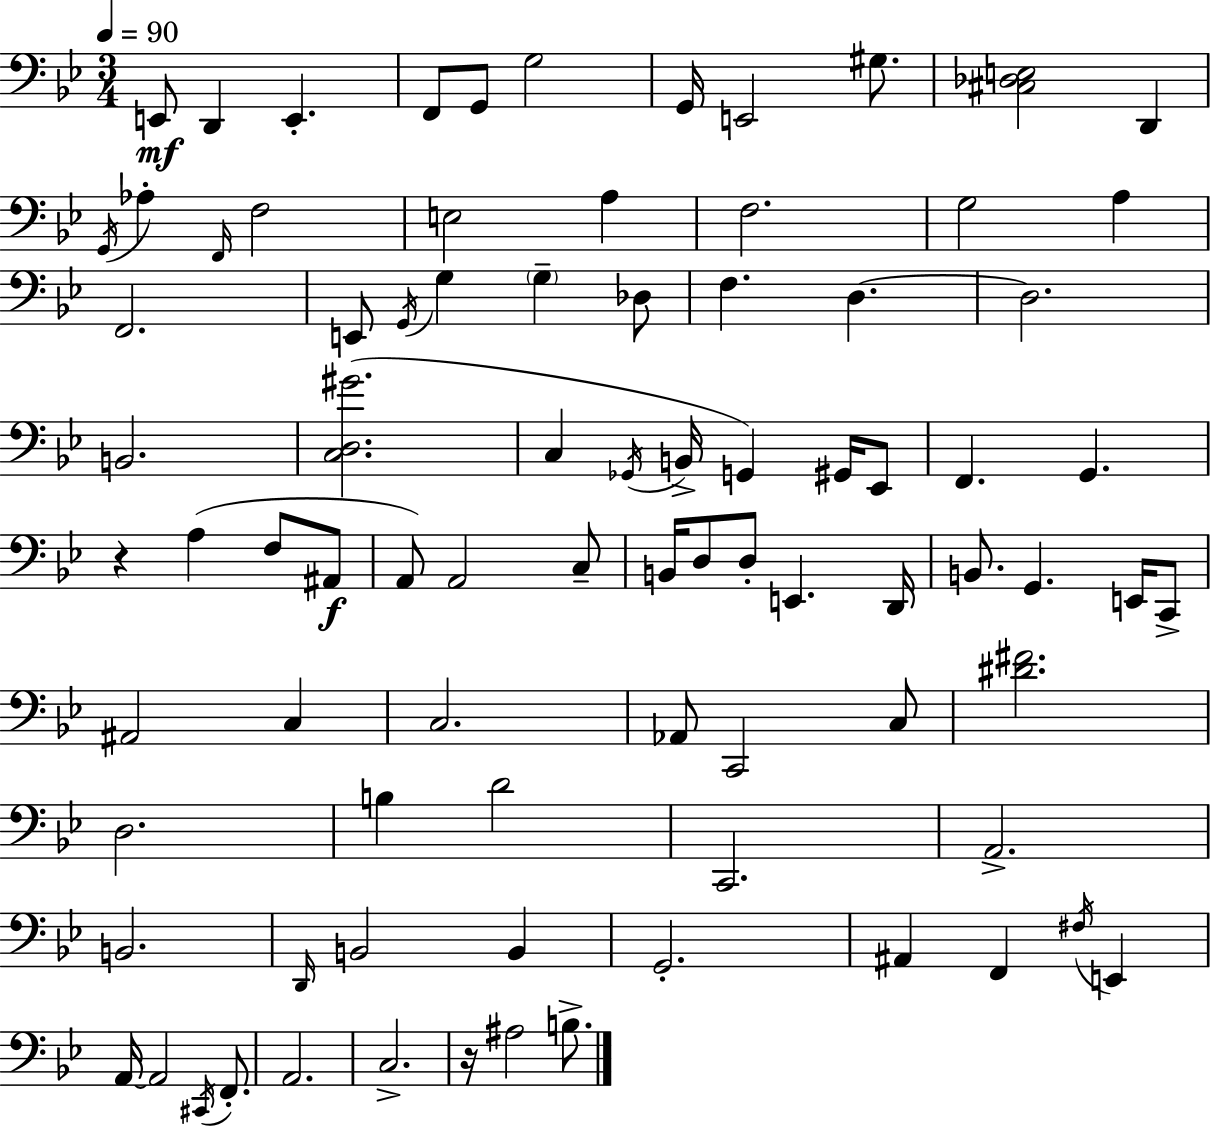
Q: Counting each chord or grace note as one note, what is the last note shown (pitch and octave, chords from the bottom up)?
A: B3